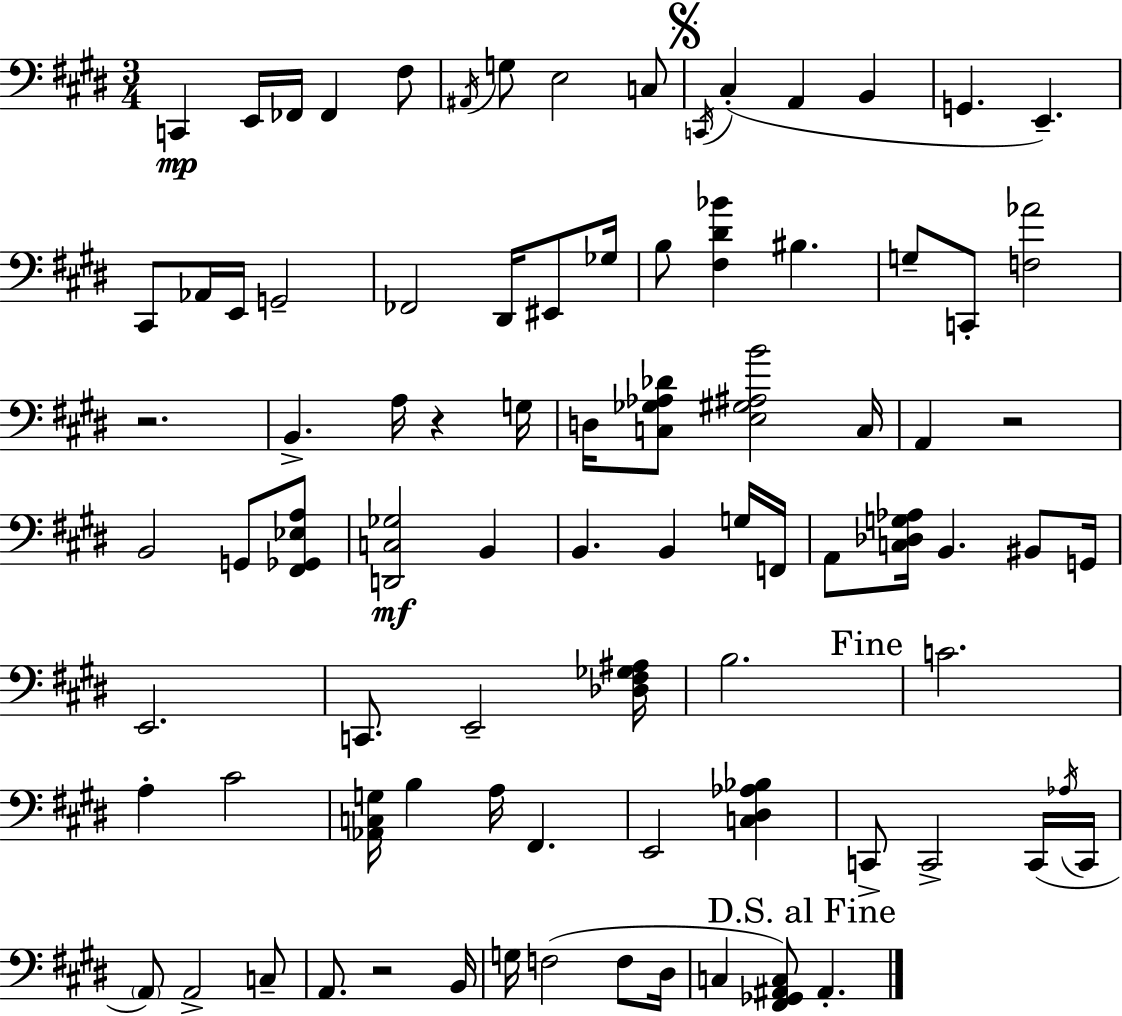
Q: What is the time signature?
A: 3/4